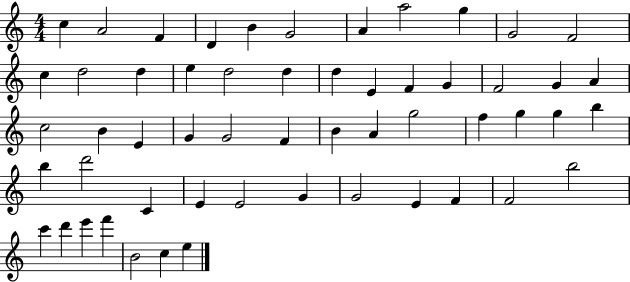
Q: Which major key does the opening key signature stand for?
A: C major